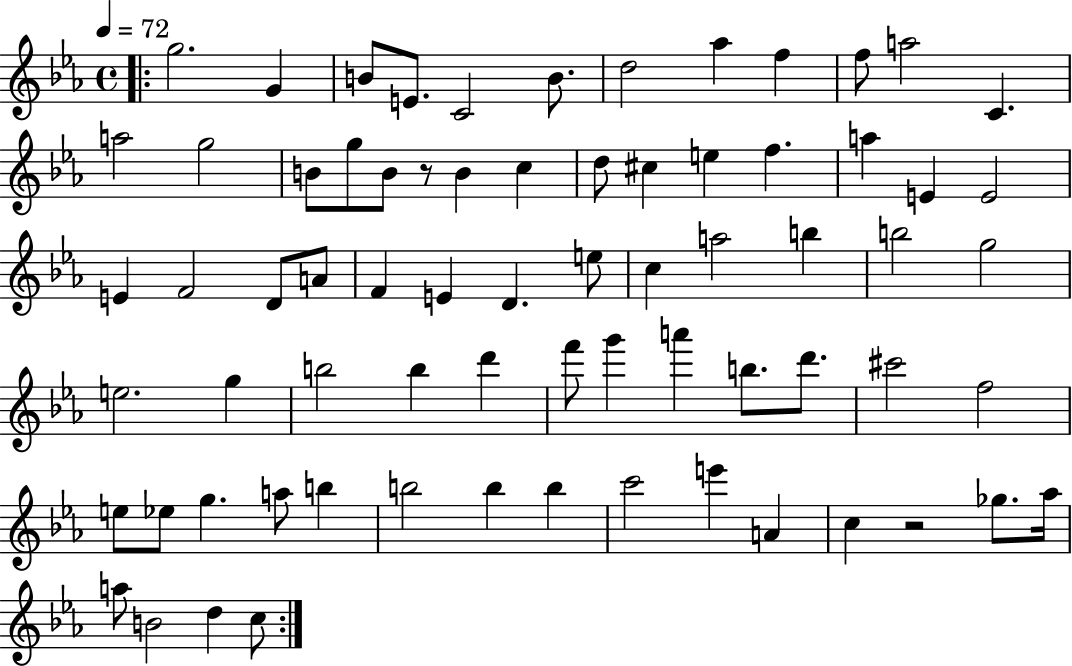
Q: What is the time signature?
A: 4/4